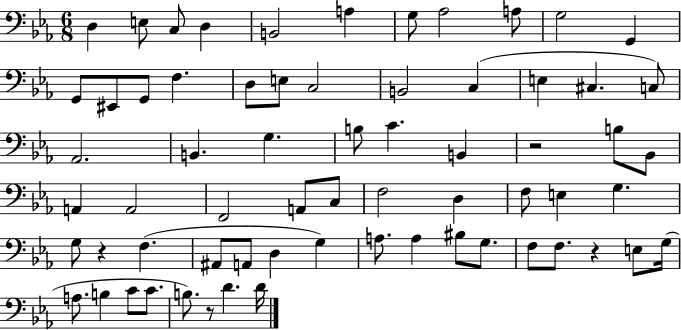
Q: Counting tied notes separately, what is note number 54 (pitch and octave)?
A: E3